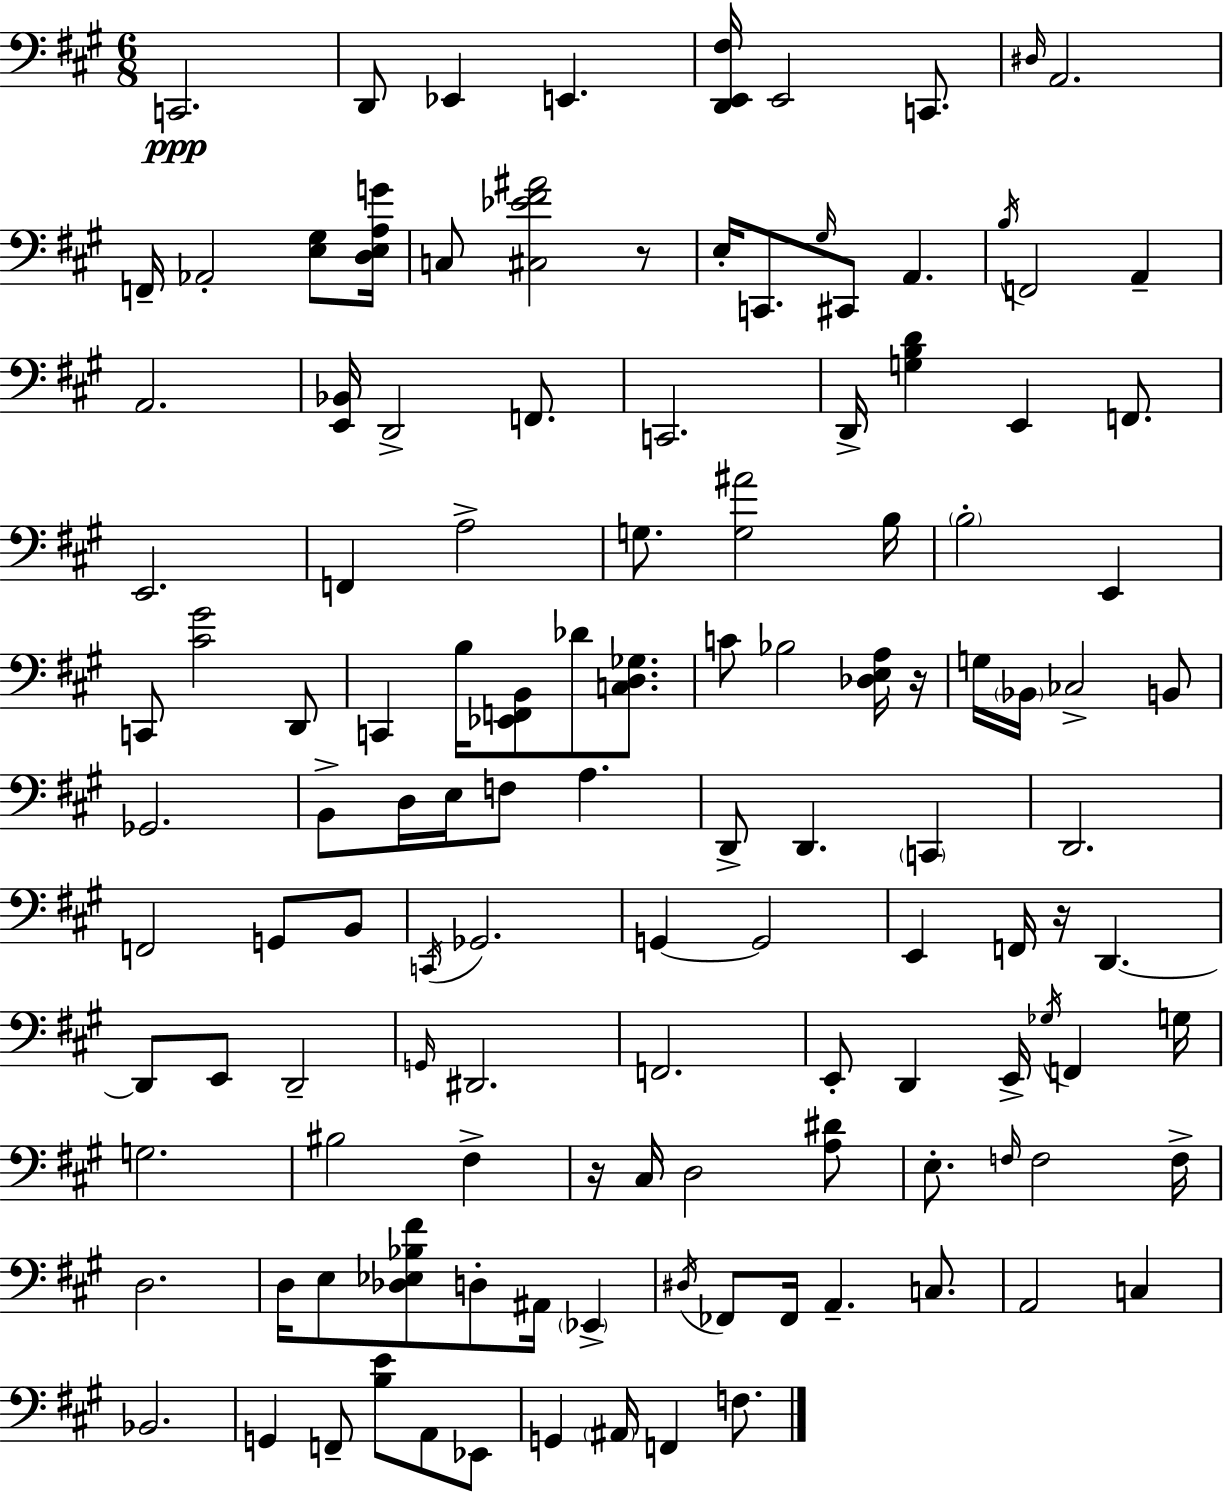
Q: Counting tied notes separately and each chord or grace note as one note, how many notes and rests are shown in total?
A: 125